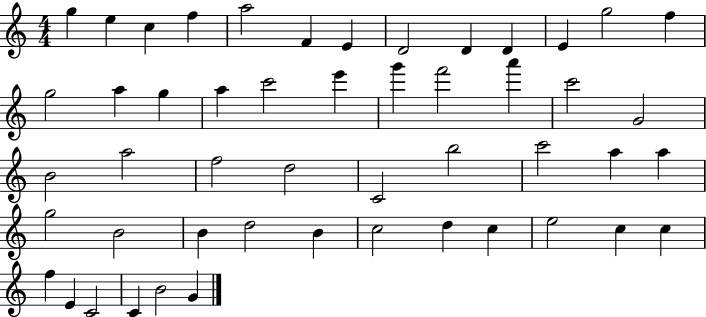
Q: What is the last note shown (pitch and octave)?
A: G4